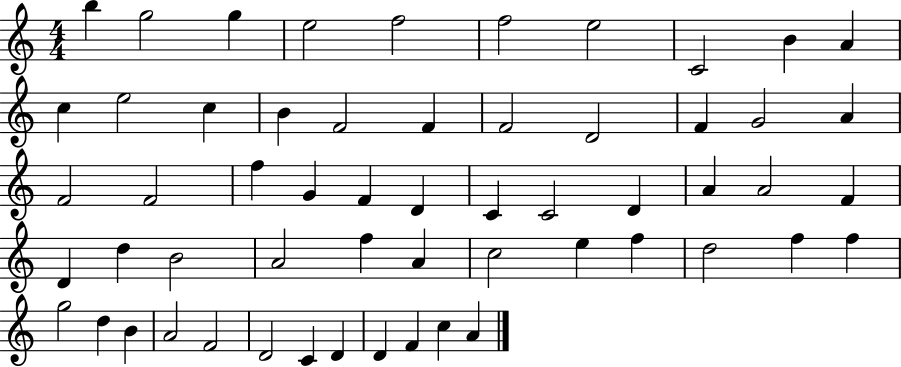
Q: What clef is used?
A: treble